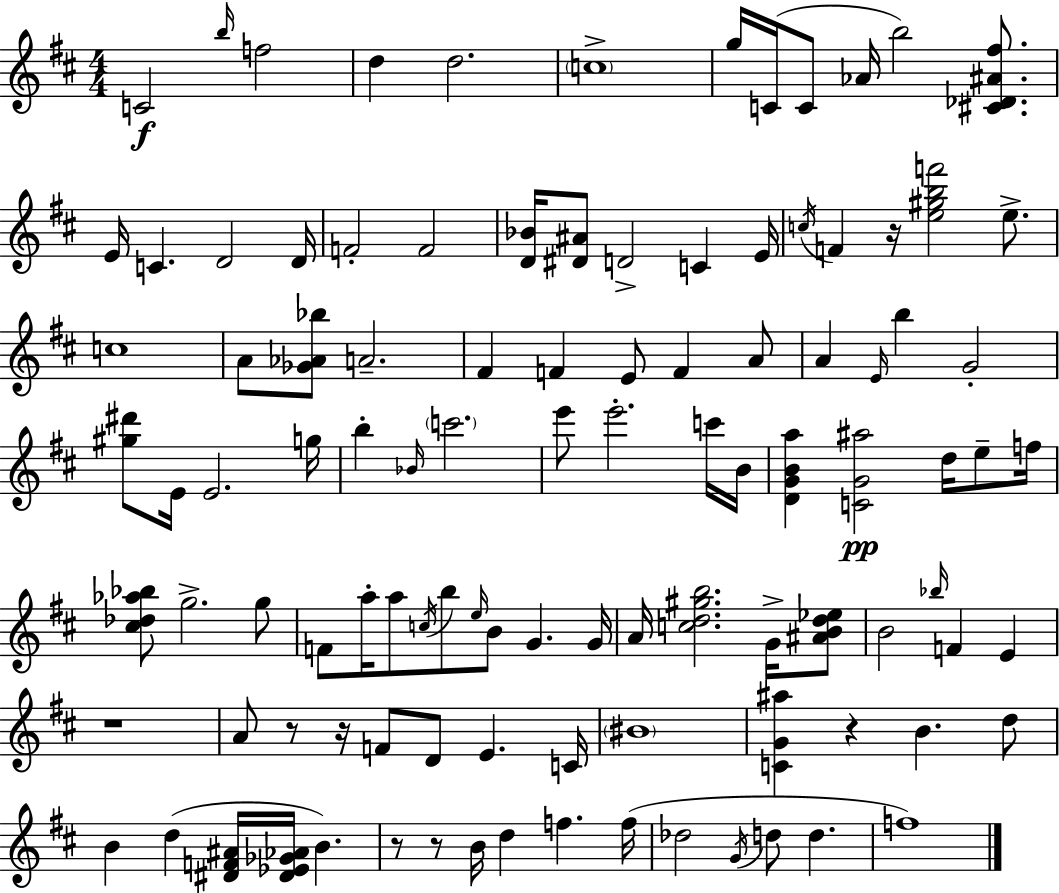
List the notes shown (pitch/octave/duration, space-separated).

C4/h {B5/s} F5/h D5/q D5/h. C5/w G5/s C4/s C4/e Ab4/s B5/h [C#4,Db4,A#4,F#5]/e. E4/s C4/q. D4/h D4/s F4/h F4/h [D4,Bb4]/s [D#4,A#4]/e D4/h C4/q E4/s {C5/s} F4/q R/s [E5,G#5,B5,F6]/h E5/e. C5/w A4/e [Gb4,Ab4,Bb5]/e A4/h. F#4/q F4/q E4/e F4/q A4/e A4/q {E4/s} B5/q G4/h [G#5,D#6]/e E4/s E4/h. G5/s B5/q {Bb4/s} C6/h. E6/e E6/h. C6/s B4/s [D4,G4,B4,A5]/q [C4,G4,A#5]/h D5/s E5/e F5/s [C#5,Db5,Ab5,Bb5]/e G5/h. G5/e F4/e A5/s A5/e {C5/s} B5/e {E5/s} B4/e G4/q. G4/s A4/s [C5,D5,G#5,B5]/h. G4/s [A#4,B4,D5,Eb5]/e B4/h {Bb5/s} F4/q E4/q R/w A4/e R/e R/s F4/e D4/e E4/q. C4/s B#4/w [C4,G4,A#5]/q R/q B4/q. D5/e B4/q D5/q [D#4,F4,A#4]/s [D#4,Eb4,Gb4,Ab4]/s B4/q. R/e R/e B4/s D5/q F5/q. F5/s Db5/h {G4/s} D5/e D5/q. F5/w